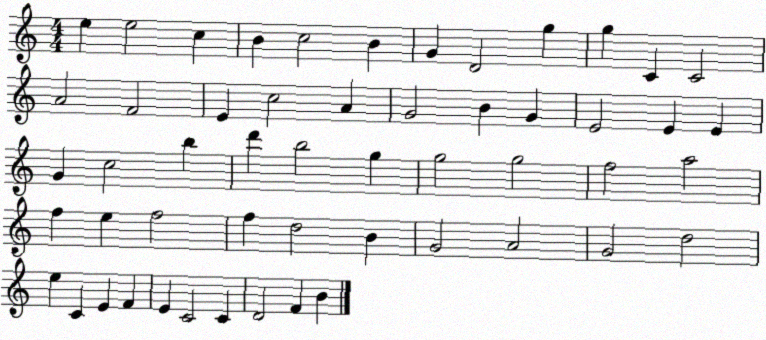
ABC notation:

X:1
T:
M:4/4
L:1/8
K:C
e2 e4 c2 | B2 c4 B2 | G2 D4 g2 | g2 C2 C4 |
A4 F4 | E2 c4 A2 | G4 B2 G2 | E4 E2 E2 |
G2 c4 b2 | d'2 b4 g2 | g4 g4 | f4 a4 |
f2 e2 f4 | f2 d4 B2 | G4 A4 | G4 d4 |
e2 C2 E2 F2 | E2 C4 C2 | D4 F2 B2 |]